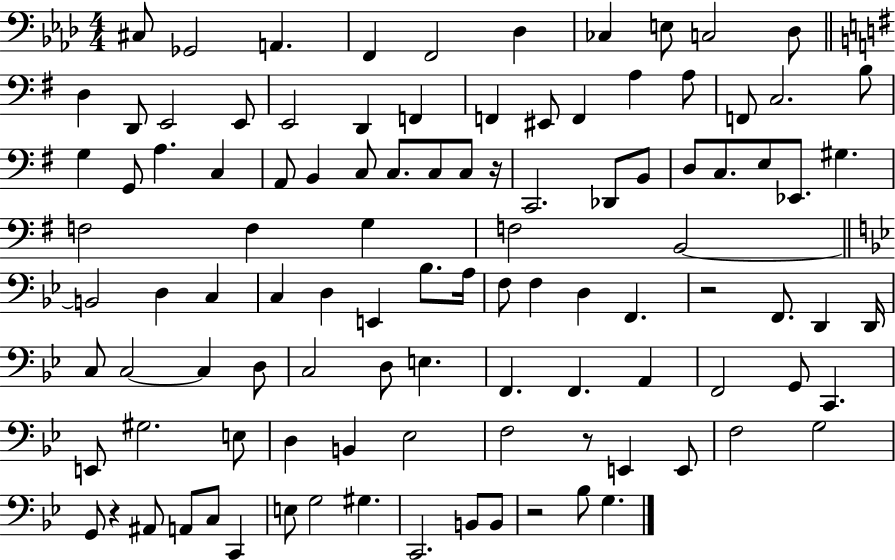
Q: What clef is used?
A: bass